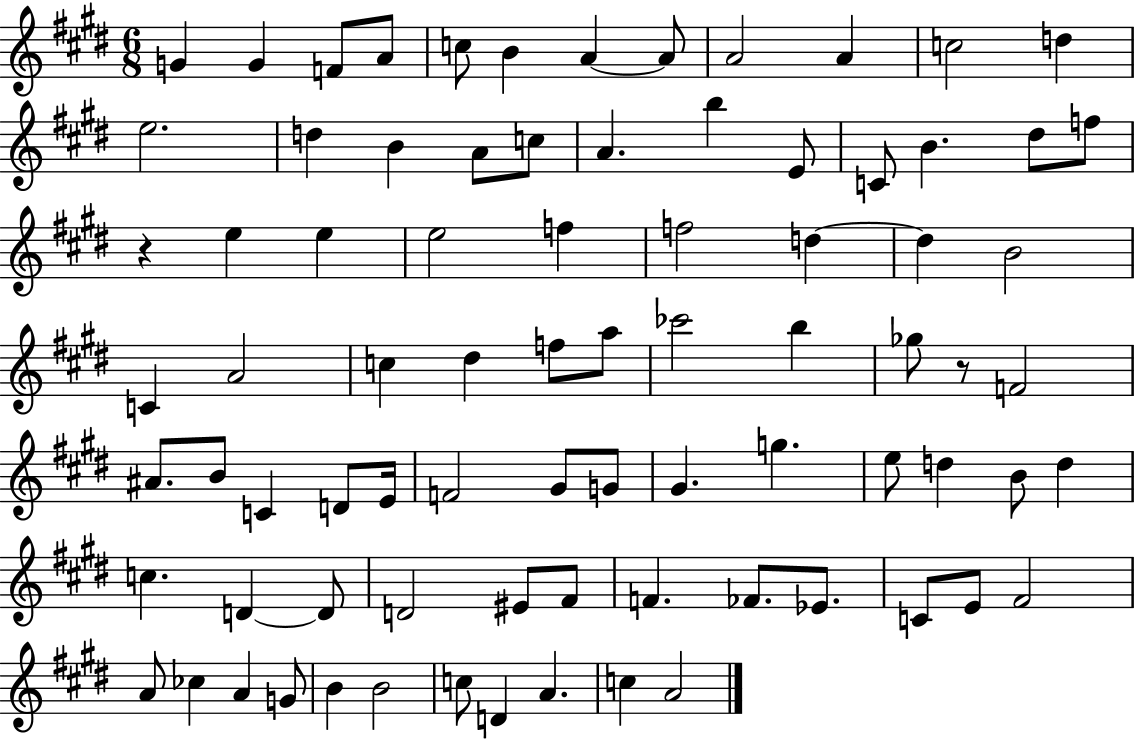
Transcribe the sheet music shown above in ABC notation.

X:1
T:
M:6/8
L:1/8
K:E
=G2 =G2 =F A | =c B2 A2- A | A4 A2 | =c4 =d2 |
e6 | =d2 B2 A =c | A3 b2 E | =C B3 d =f |
z2 e2 e2 | e4 =f2 | =f4 =d2- | =d2 B4 |
=C2 A4 | =c2 d2 =f a | _c'4 b2 | _g z =F4 |
^A3/2 B =C2 =D E/2 | =F4 G =G | G3 =g3 | e =d2 B =d2 |
=c3 =D2- =D | =D4 ^E F | =F3 _F3/2 _E3/2 | =C E F4 |
A _c2 A2 =G | B2 B4 | =c =D2 A3 | =c2 A4 |]